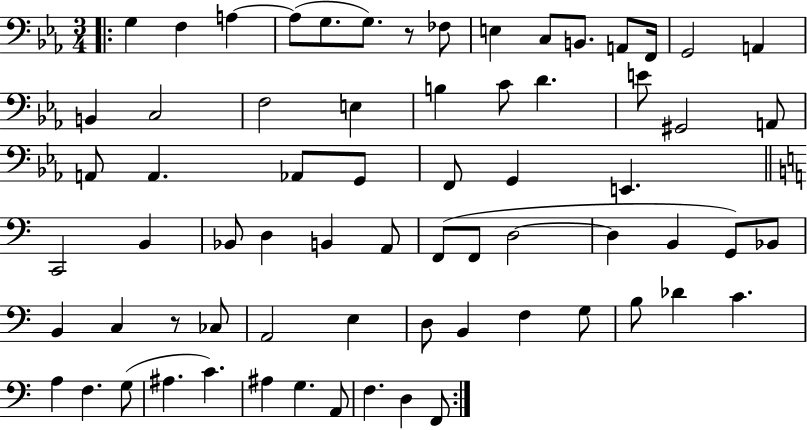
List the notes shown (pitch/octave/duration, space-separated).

G3/q F3/q A3/q A3/e G3/e. G3/e. R/e Fb3/e E3/q C3/e B2/e. A2/e F2/s G2/h A2/q B2/q C3/h F3/h E3/q B3/q C4/e D4/q. E4/e G#2/h A2/e A2/e A2/q. Ab2/e G2/e F2/e G2/q E2/q. C2/h B2/q Bb2/e D3/q B2/q A2/e F2/e F2/e D3/h D3/q B2/q G2/e Bb2/e B2/q C3/q R/e Cb3/e A2/h E3/q D3/e B2/q F3/q G3/e B3/e Db4/q C4/q. A3/q F3/q. G3/e A#3/q. C4/q. A#3/q G3/q. A2/e F3/q. D3/q F2/e